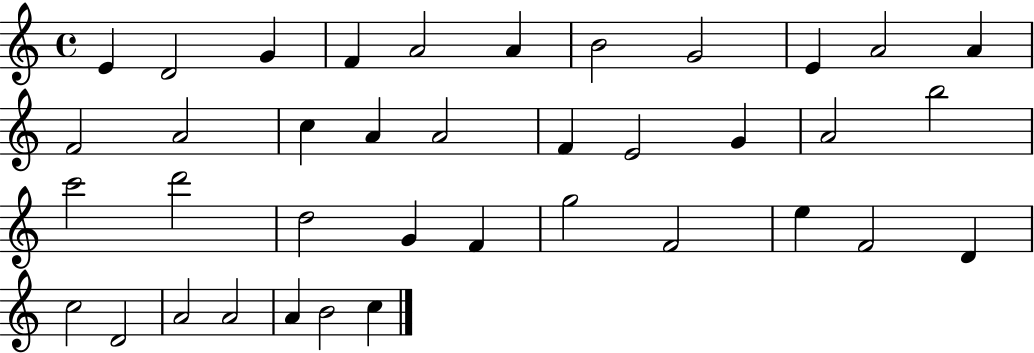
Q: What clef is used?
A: treble